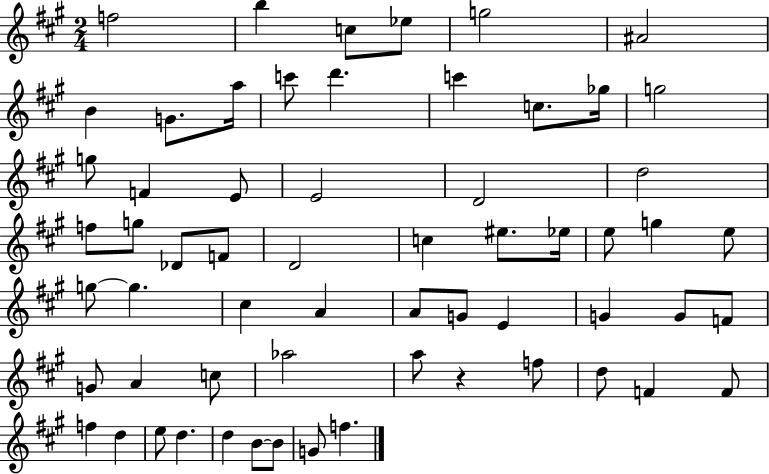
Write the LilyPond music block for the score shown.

{
  \clef treble
  \numericTimeSignature
  \time 2/4
  \key a \major
  f''2 | b''4 c''8 ees''8 | g''2 | ais'2 | \break b'4 g'8. a''16 | c'''8 d'''4. | c'''4 c''8. ges''16 | g''2 | \break g''8 f'4 e'8 | e'2 | d'2 | d''2 | \break f''8 g''8 des'8 f'8 | d'2 | c''4 eis''8. ees''16 | e''8 g''4 e''8 | \break g''8~ g''4. | cis''4 a'4 | a'8 g'8 e'4 | g'4 g'8 f'8 | \break g'8 a'4 c''8 | aes''2 | a''8 r4 f''8 | d''8 f'4 f'8 | \break f''4 d''4 | e''8 d''4. | d''4 b'8~ b'8 | g'8 f''4. | \break \bar "|."
}